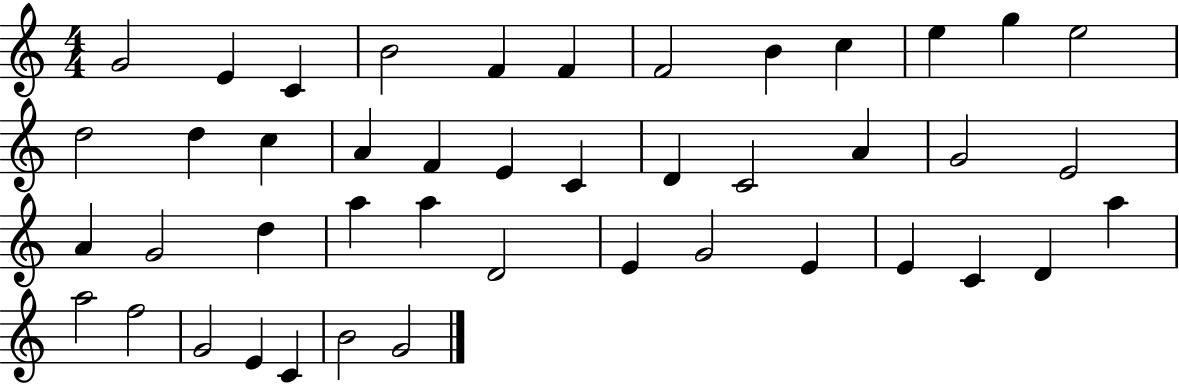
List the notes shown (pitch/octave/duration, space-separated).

G4/h E4/q C4/q B4/h F4/q F4/q F4/h B4/q C5/q E5/q G5/q E5/h D5/h D5/q C5/q A4/q F4/q E4/q C4/q D4/q C4/h A4/q G4/h E4/h A4/q G4/h D5/q A5/q A5/q D4/h E4/q G4/h E4/q E4/q C4/q D4/q A5/q A5/h F5/h G4/h E4/q C4/q B4/h G4/h